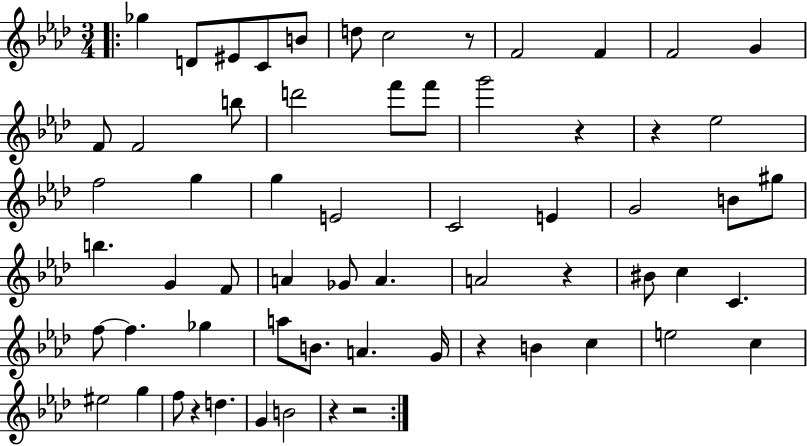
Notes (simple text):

Gb5/q D4/e E#4/e C4/e B4/e D5/e C5/h R/e F4/h F4/q F4/h G4/q F4/e F4/h B5/e D6/h F6/e F6/e G6/h R/q R/q Eb5/h F5/h G5/q G5/q E4/h C4/h E4/q G4/h B4/e G#5/e B5/q. G4/q F4/e A4/q Gb4/e A4/q. A4/h R/q B#4/e C5/q C4/q. F5/e F5/q. Gb5/q A5/e B4/e. A4/q. G4/s R/q B4/q C5/q E5/h C5/q E#5/h G5/q F5/e R/q D5/q. G4/q B4/h R/q R/h